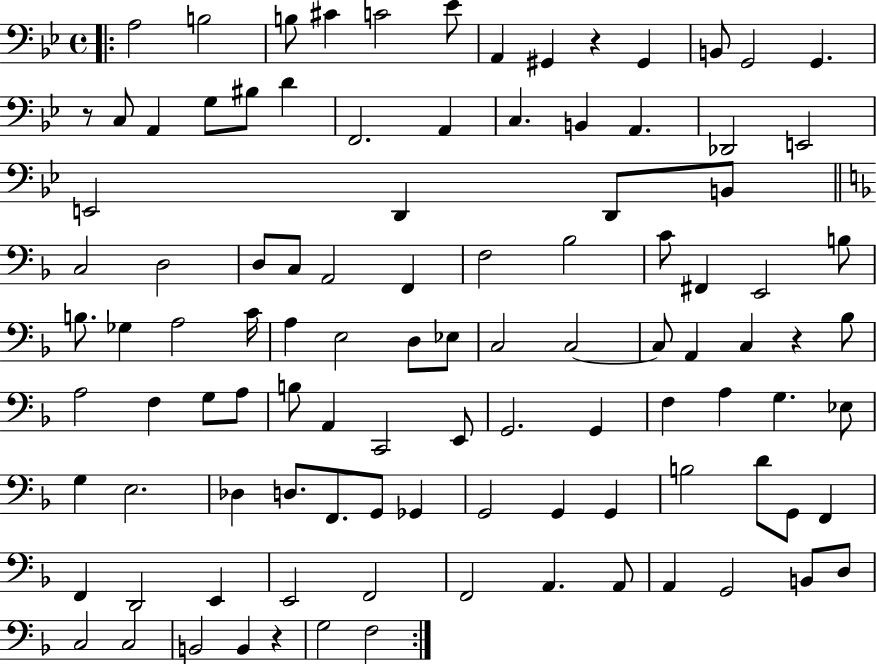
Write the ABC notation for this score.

X:1
T:
M:C
L:1/8
K:Bb clef=bass
|: A,4 =B,4 | =B, ^C2 =C4 E | A,,2 ^G,,2 z2 ^G,,2 | =B,, G,,4 G,,3 |
z C, A,,2 G, ^B, D2 | F,,6 A,,2 | C,3 =B,,2 A,,3 | _D,,4 =E,,4 |
=E,,4 D,,2 D,, =B,, ||
K:Dm clef=bass
C,4 D,4 | D, C, A,,4 F,,2 | F,4 B,4 | C ^F,,2 E,,4 =B, |
=B,3/2 _G,2 A,4 C/2 | A,2 E,4 D, _E, | C,4 C,4- | C, A,,2 C,2 z2 B, |
A,4 F,2 G, A, | =B, A,,2 C,,4 E,, | G,,6 G,,2 | F,2 A,2 G,3 _E, |
G,2 E,6 | _D,2 =D,3/2 F,,3/2 G,, _G,,2 | G,,4 G,,2 G,,2 | =B,4 D G,, F,,2 |
F,,2 D,,4 E,,2 | E,,4 F,,4 | F,,4 A,,3 A,, | A,,2 G,,4 =B,, D, |
C,4 C,4 | =B,,4 =B,,2 z2 | G,4 F,4 :|